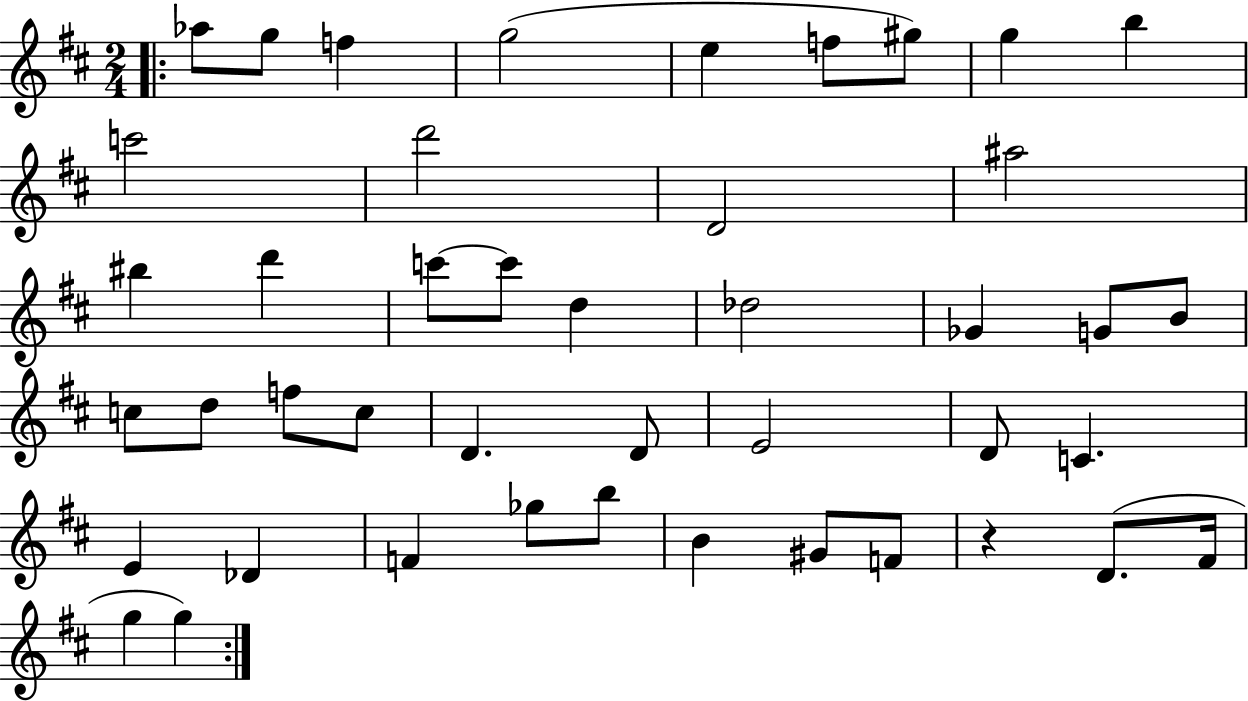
X:1
T:
M:2/4
L:1/8
K:D
|: _a g =f2 | (g4 | e2 =f ^g) | g2 b2 |
=c'4 | d'4 | D4 | ^a4 |
^b2 d'2 | =c'- =c' d2 | _d4 | _G2 =G B |
=c d =f =c | D3 D | E4 | D =C3 |
E2 _D2 | =F2 _g b | B2 ^G =F | z2 (D3/2 F/2 |
g2 g2) :|